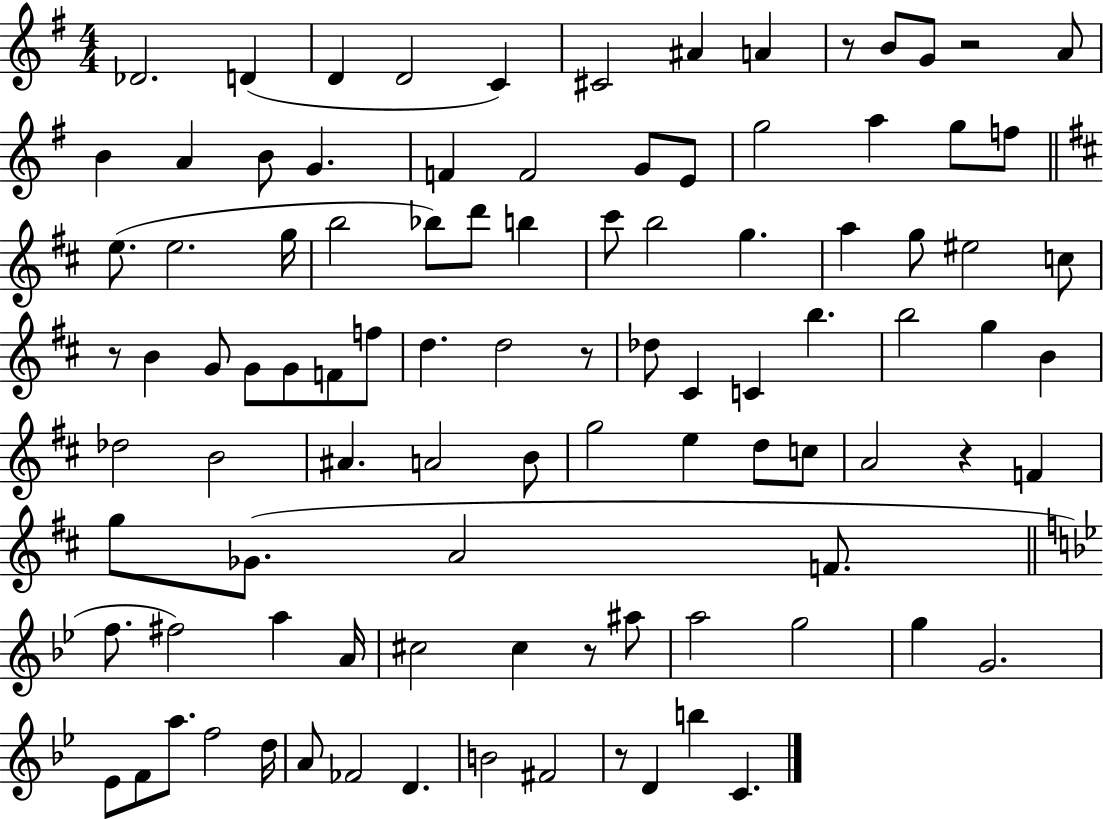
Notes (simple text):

Db4/h. D4/q D4/q D4/h C4/q C#4/h A#4/q A4/q R/e B4/e G4/e R/h A4/e B4/q A4/q B4/e G4/q. F4/q F4/h G4/e E4/e G5/h A5/q G5/e F5/e E5/e. E5/h. G5/s B5/h Bb5/e D6/e B5/q C#6/e B5/h G5/q. A5/q G5/e E#5/h C5/e R/e B4/q G4/e G4/e G4/e F4/e F5/e D5/q. D5/h R/e Db5/e C#4/q C4/q B5/q. B5/h G5/q B4/q Db5/h B4/h A#4/q. A4/h B4/e G5/h E5/q D5/e C5/e A4/h R/q F4/q G5/e Gb4/e. A4/h F4/e. F5/e. F#5/h A5/q A4/s C#5/h C#5/q R/e A#5/e A5/h G5/h G5/q G4/h. Eb4/e F4/e A5/e. F5/h D5/s A4/e Fb4/h D4/q. B4/h F#4/h R/e D4/q B5/q C4/q.